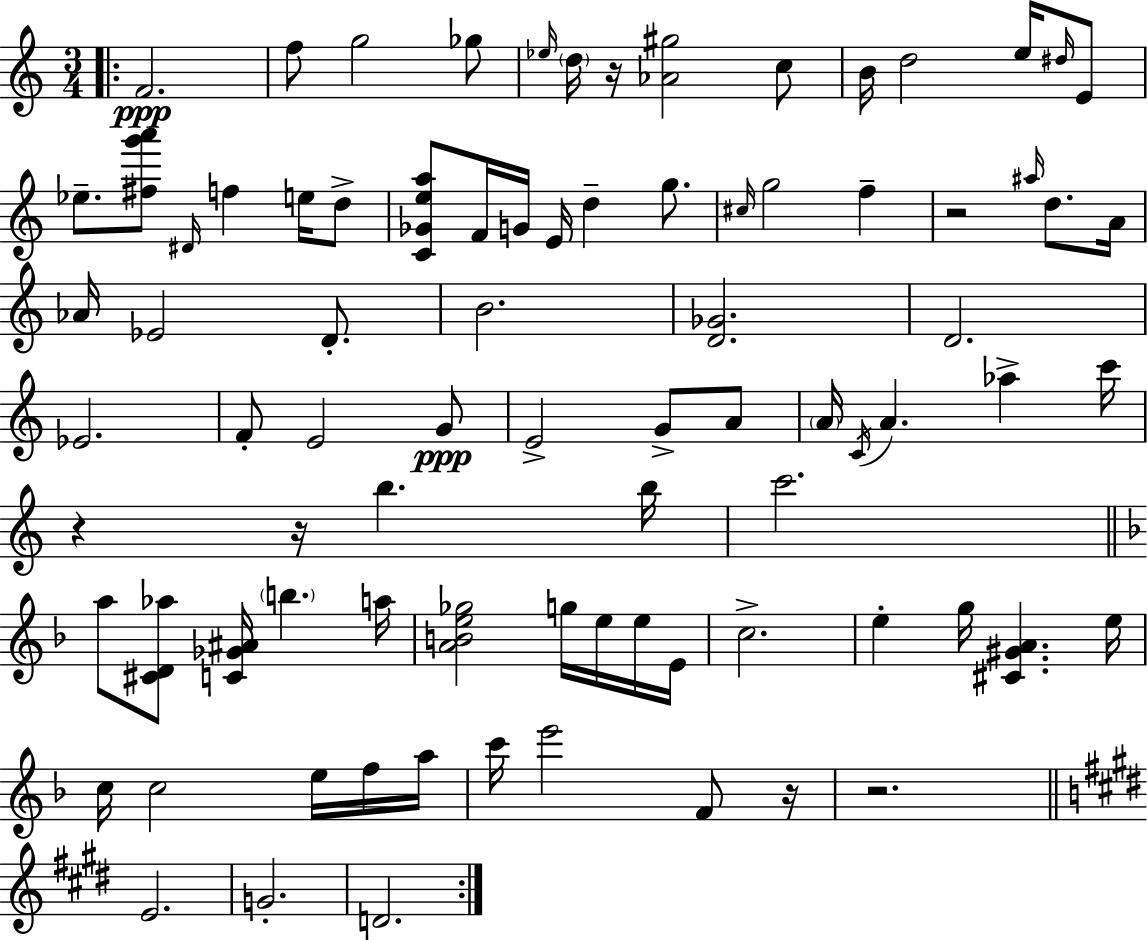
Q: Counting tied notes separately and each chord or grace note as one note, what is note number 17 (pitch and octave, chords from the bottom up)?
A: F5